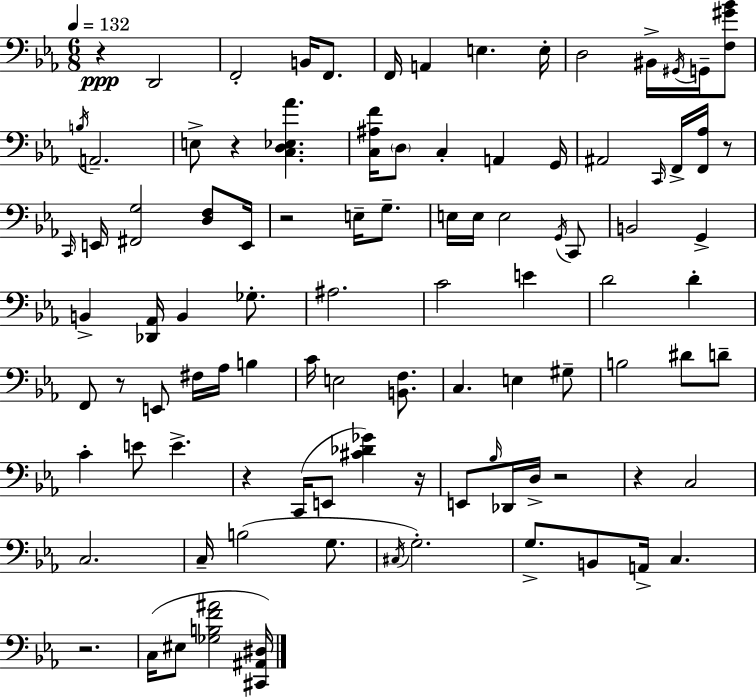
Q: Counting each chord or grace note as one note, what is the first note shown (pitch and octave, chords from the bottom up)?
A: D2